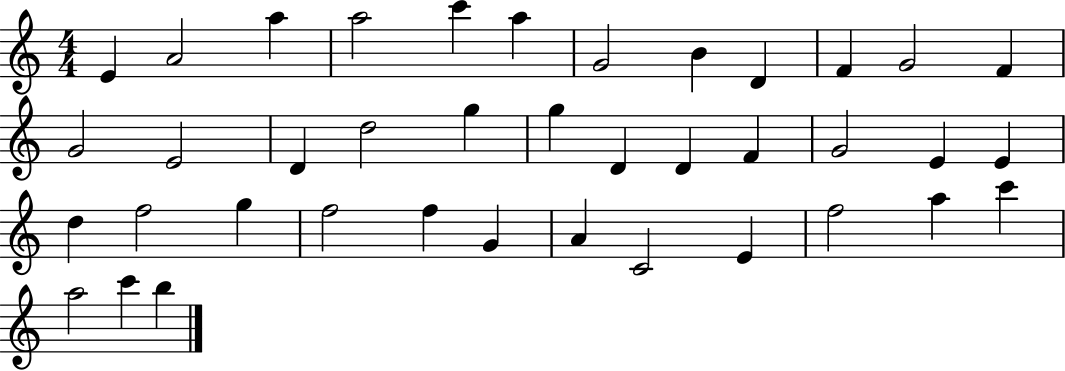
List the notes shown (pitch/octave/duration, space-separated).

E4/q A4/h A5/q A5/h C6/q A5/q G4/h B4/q D4/q F4/q G4/h F4/q G4/h E4/h D4/q D5/h G5/q G5/q D4/q D4/q F4/q G4/h E4/q E4/q D5/q F5/h G5/q F5/h F5/q G4/q A4/q C4/h E4/q F5/h A5/q C6/q A5/h C6/q B5/q